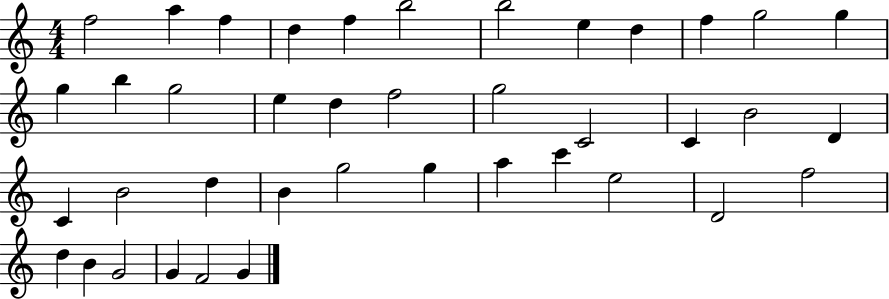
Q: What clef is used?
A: treble